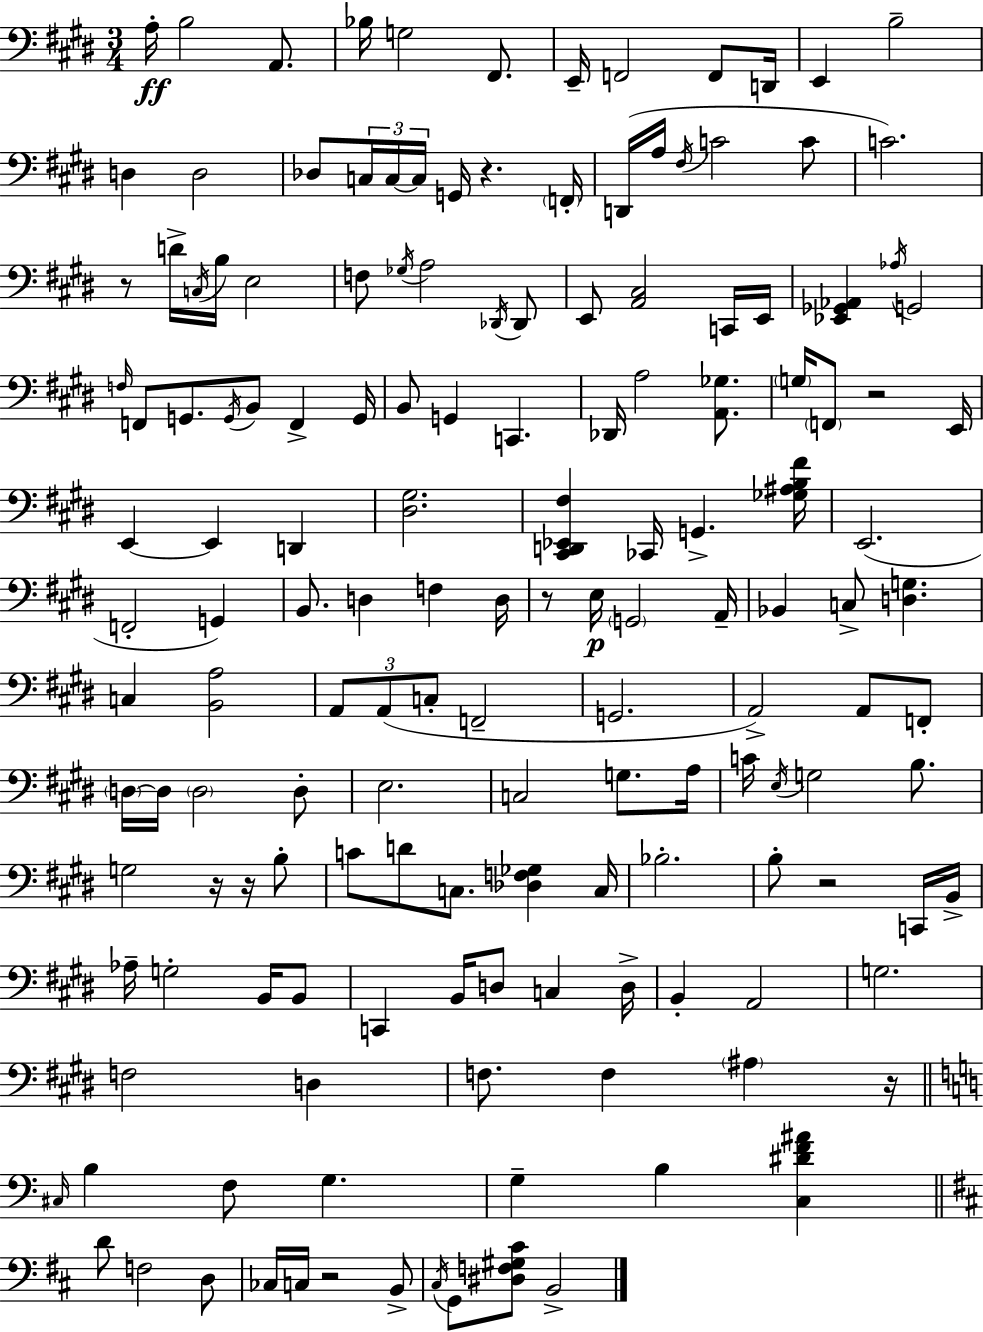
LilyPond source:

{
  \clef bass
  \numericTimeSignature
  \time 3/4
  \key e \major
  a16-.\ff b2 a,8. | bes16 g2 fis,8. | e,16-- f,2 f,8 d,16 | e,4 b2-- | \break d4 d2 | des8 \tuplet 3/2 { c16 c16~ c16 } g,16 r4. \parenthesize f,16-. | d,16( a16 \acciaccatura { fis16 } c'2 c'8 | c'2.) | \break r8 d'16-> \acciaccatura { c16 } b16 e2 | f8 \acciaccatura { ges16 } a2 \acciaccatura { des,16 } des,8 | e,8 <a, cis>2 c,16 e,16 | <ees, ges, aes,>4 \acciaccatura { aes16 } g,2 | \break \grace { f16 } f,8 g,8. \acciaccatura { g,16 } b,8 f,4-> g,16 | b,8 g,4 c,4. | des,16 a2 <a, ges>8. | \parenthesize g16 \parenthesize f,8 r2 e,16 | \break e,4~ e,4 d,4 | <dis gis>2. | <cis, d, ees, fis>4 ces,16 g,4.-> <ges ais b fis'>16 | e,2.( | \break f,2-. g,4) | b,8. d4 f4 d16 | r8 e16\p \parenthesize g,2 a,16-- | bes,4 c8-> <d g>4. | \break c4 <b, a>2 | \tuplet 3/2 { a,8 a,8( c8-. } f,2-- | g,2. | a,2->) a,8 f,8-. | \break \parenthesize d16~ d16 \parenthesize d2 d8-. | e2. | c2 g8. a16 | c'16 \acciaccatura { e16 } g2 b8. | \break g2 r16 r16 b8-. | c'8 d'8 c8. <des f ges>4 c16 | bes2.-. | b8-. r2 c,16 b,16-> | \break aes16-- g2-. b,16 b,8 | c,4 b,16 d8 c4 d16-> | b,4-. a,2 | g2. | \break f2 d4 | f8. f4 \parenthesize ais4 r16 | \bar "||" \break \key c \major \grace { cis16 } b4 f8 g4. | g4-- b4 <c dis' f' ais'>4 | \bar "||" \break \key d \major d'8 f2 d8 | ces16 c16 r2 b,8-> | \acciaccatura { cis16 } g,8 <dis f gis cis'>8 b,2-> | \bar "|."
}